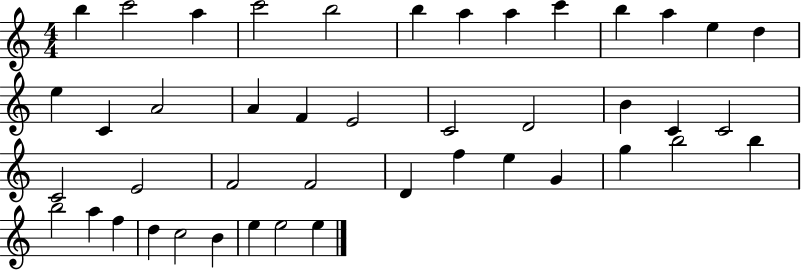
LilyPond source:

{
  \clef treble
  \numericTimeSignature
  \time 4/4
  \key c \major
  b''4 c'''2 a''4 | c'''2 b''2 | b''4 a''4 a''4 c'''4 | b''4 a''4 e''4 d''4 | \break e''4 c'4 a'2 | a'4 f'4 e'2 | c'2 d'2 | b'4 c'4 c'2 | \break c'2 e'2 | f'2 f'2 | d'4 f''4 e''4 g'4 | g''4 b''2 b''4 | \break b''2 a''4 f''4 | d''4 c''2 b'4 | e''4 e''2 e''4 | \bar "|."
}